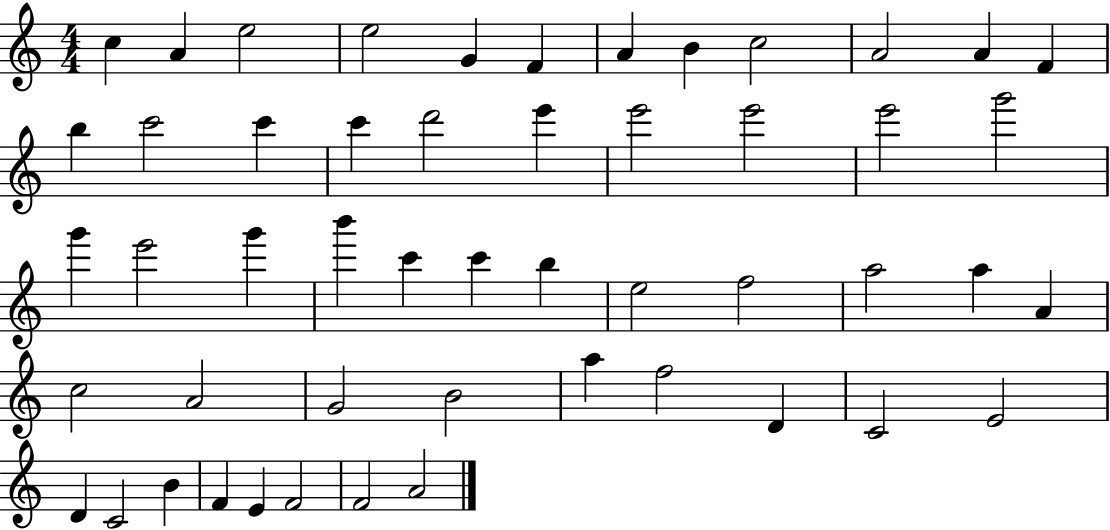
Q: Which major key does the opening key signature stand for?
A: C major